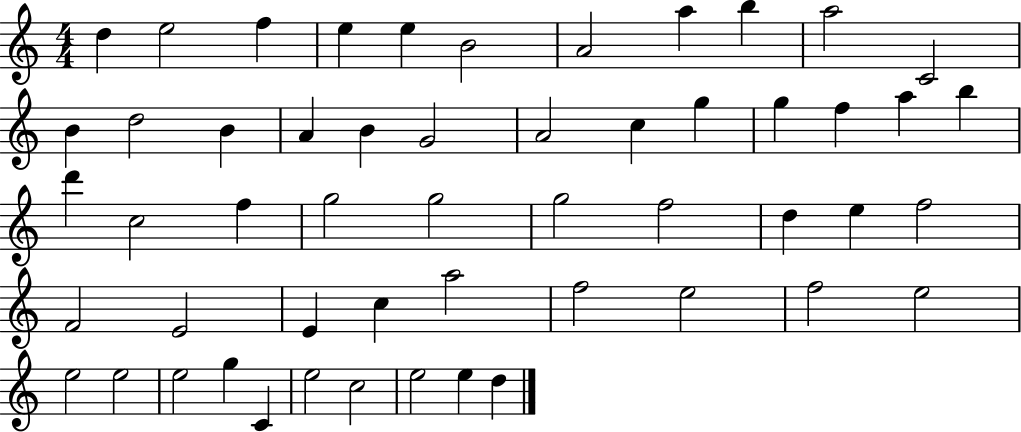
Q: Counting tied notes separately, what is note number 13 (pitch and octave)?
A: D5